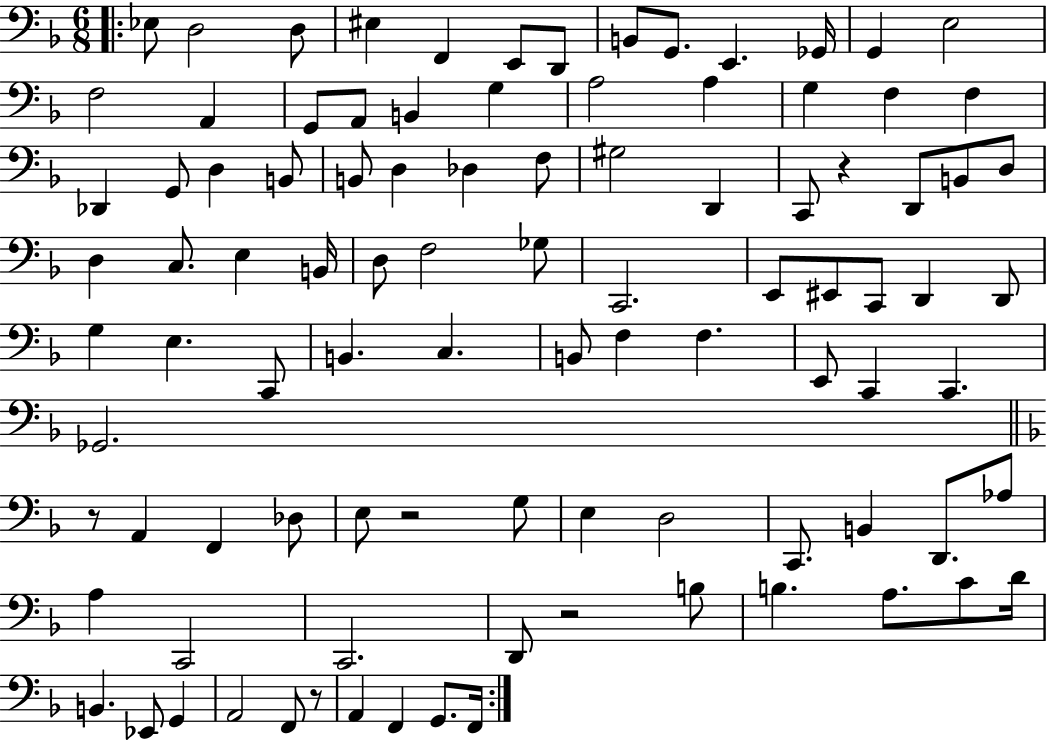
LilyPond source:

{
  \clef bass
  \numericTimeSignature
  \time 6/8
  \key f \major
  \repeat volta 2 { \bar ".|:" ees8 d2 d8 | eis4 f,4 e,8 d,8 | b,8 g,8. e,4. ges,16 | g,4 e2 | \break f2 a,4 | g,8 a,8 b,4 g4 | a2 a4 | g4 f4 f4 | \break des,4 g,8 d4 b,8 | b,8 d4 des4 f8 | gis2 d,4 | c,8 r4 d,8 b,8 d8 | \break d4 c8. e4 b,16 | d8 f2 ges8 | c,2. | e,8 eis,8 c,8 d,4 d,8 | \break g4 e4. c,8 | b,4. c4. | b,8 f4 f4. | e,8 c,4 c,4. | \break ges,2. | \bar "||" \break \key d \minor r8 a,4 f,4 des8 | e8 r2 g8 | e4 d2 | c,8. b,4 d,8. aes8 | \break a4 c,2 | c,2. | d,8 r2 b8 | b4. a8. c'8 d'16 | \break b,4. ees,8 g,4 | a,2 f,8 r8 | a,4 f,4 g,8. f,16 | }
}